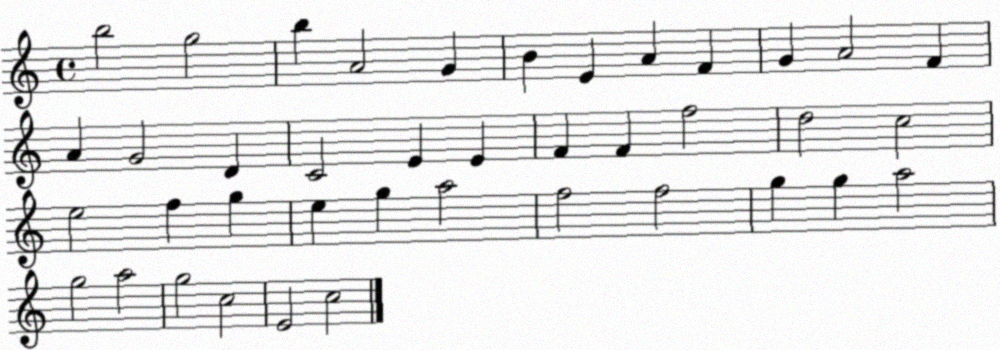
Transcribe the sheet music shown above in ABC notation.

X:1
T:
M:C
L:1/8
K:C
b4 g4 | b2 A4 G2 | B2 E2 A2 F2 | G2 A4 F2 |
A2 G4 D2 | C4 E2 E2 | F2 F2 f4 | d4 c4 |
e4 f2 g2 | e2 g2 a4 | f4 f4 | g2 g2 a4 |
g4 a4 | g4 c4 | E4 c4 |]